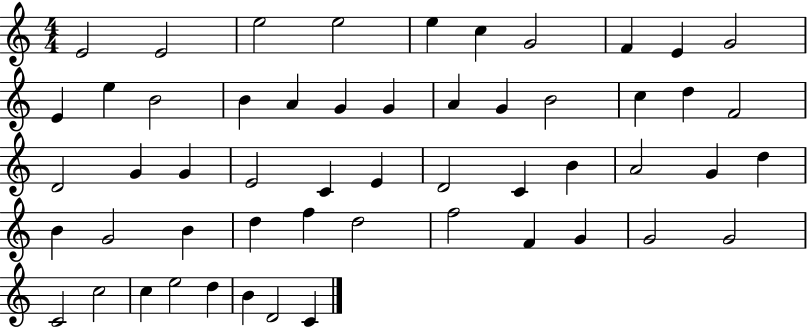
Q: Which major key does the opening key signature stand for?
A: C major